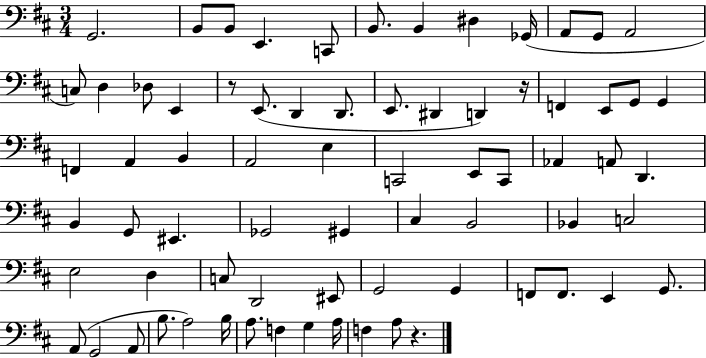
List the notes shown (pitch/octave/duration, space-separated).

G2/h. B2/e B2/e E2/q. C2/e B2/e. B2/q D#3/q Gb2/s A2/e G2/e A2/h C3/e D3/q Db3/e E2/q R/e E2/e. D2/q D2/e. E2/e. D#2/q D2/q R/s F2/q E2/e G2/e G2/q F2/q A2/q B2/q A2/h E3/q C2/h E2/e C2/e Ab2/q A2/e D2/q. B2/q G2/e E#2/q. Gb2/h G#2/q C#3/q B2/h Bb2/q C3/h E3/h D3/q C3/e D2/h E#2/e G2/h G2/q F2/e F2/e. E2/q G2/e. A2/e G2/h A2/e B3/e. A3/h B3/s A3/e. F3/q G3/q A3/s F3/q A3/e R/q.